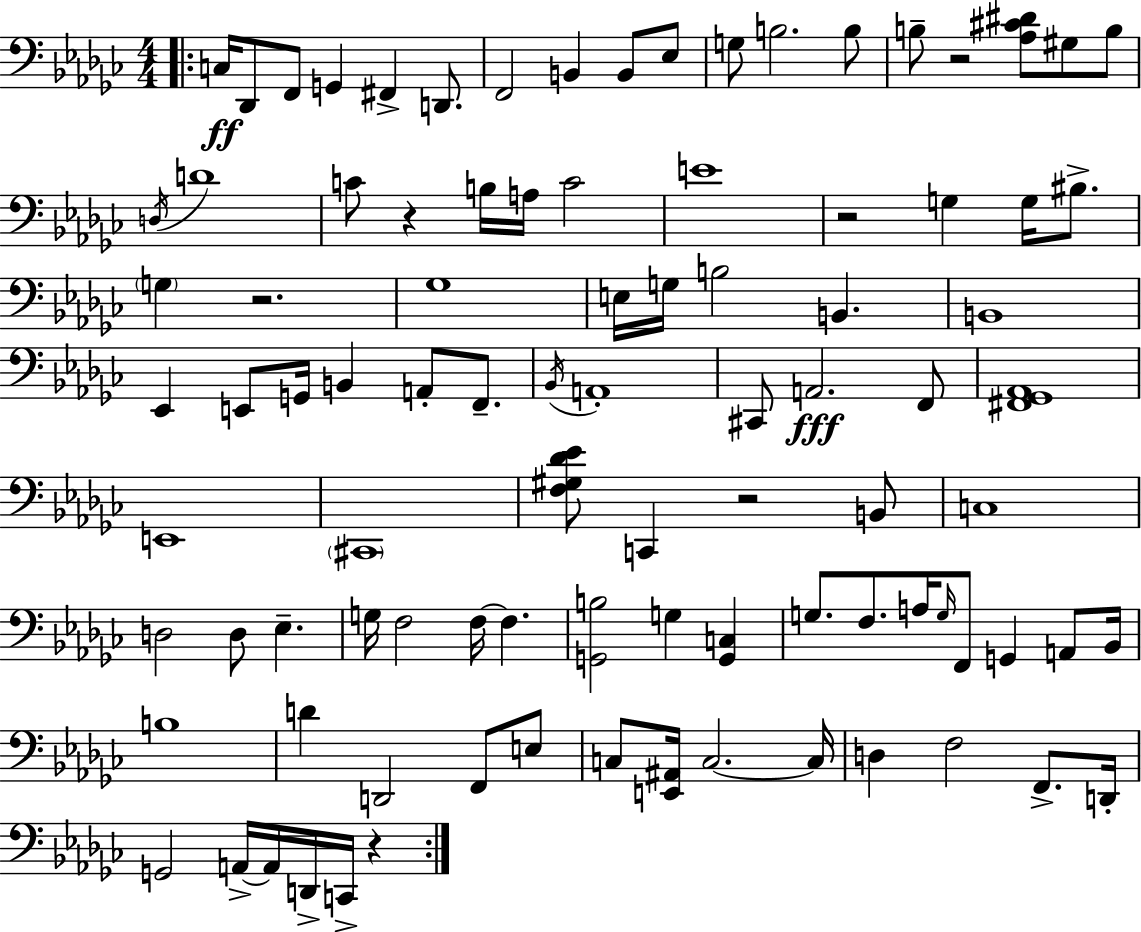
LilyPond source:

{
  \clef bass
  \numericTimeSignature
  \time 4/4
  \key ees \minor
  \repeat volta 2 { \bar ".|:" c16\ff des,8 f,8 g,4 fis,4-> d,8. | f,2 b,4 b,8 ees8 | g8 b2. b8 | b8-- r2 <aes cis' dis'>8 gis8 b8 | \break \acciaccatura { d16 } d'1 | c'8 r4 b16 a16 c'2 | e'1 | r2 g4 g16 bis8.-> | \break \parenthesize g4 r2. | ges1 | e16 g16 b2 b,4. | b,1 | \break ees,4 e,8 g,16 b,4 a,8-. f,8.-- | \acciaccatura { bes,16 } a,1-. | cis,8 a,2.\fff f,8 | <fis, ges, aes,>1 | \break e,1 | \parenthesize cis,1 | <f gis des' ees'>8 c,4 r2 b,8 | c1 | \break d2 d8 ees4.-- | g16 f2 f16~ f4. | <g, b>2 g4 <g, c>4 | g8. f8. a16 \grace { g16 } f,8 g,4 a,8 bes,16 | \break b1 | d'4 d,2 f,8 e8 | c8 <e, ais,>16 c2.~ c16 | d4 f2 f,8.-> d,16-. | \break g,2 a,16->~ a,16 d,16-> c,16-> r4 | }
}